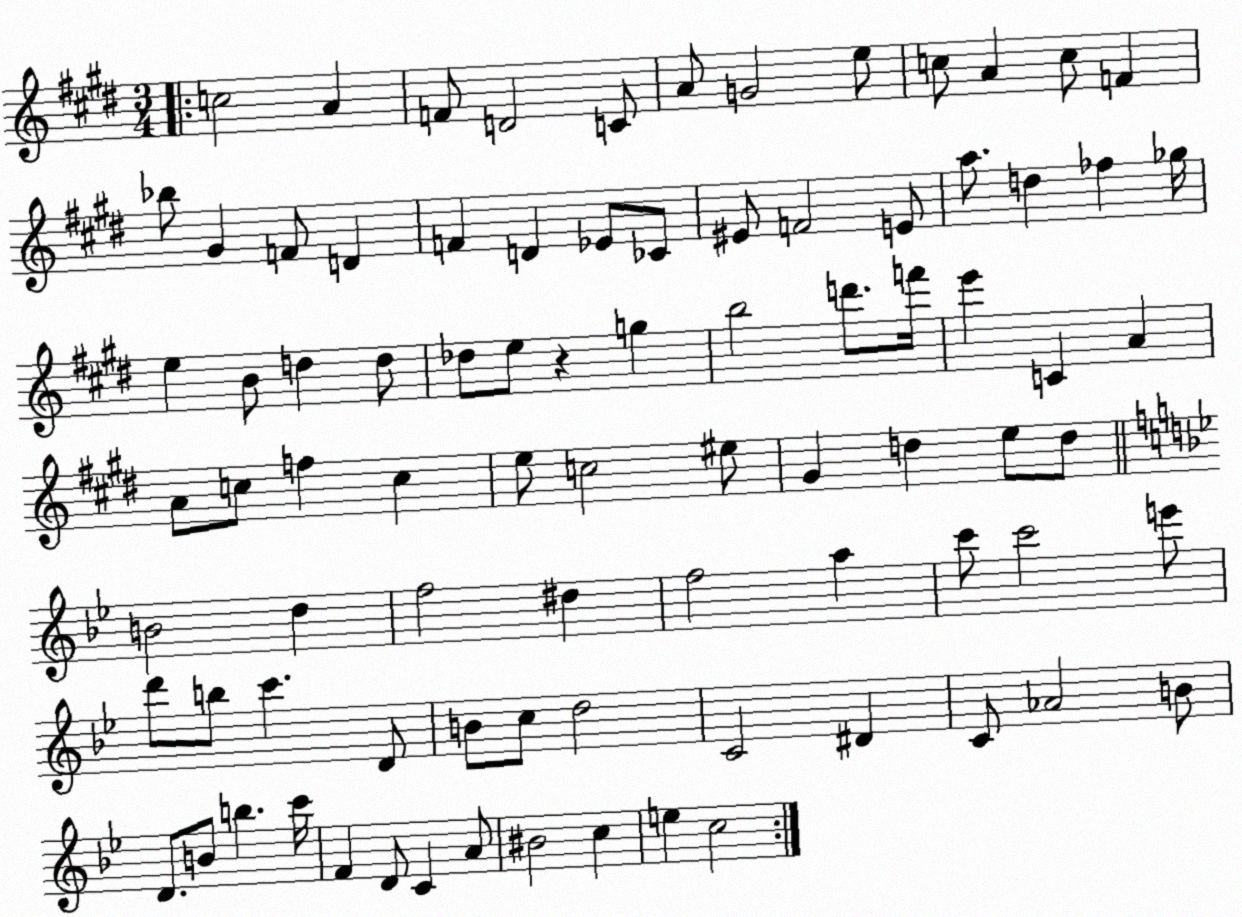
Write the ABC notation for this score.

X:1
T:
M:3/4
L:1/8
K:E
|: =c4 A2 | =F =D4 =C | A =G4 e | =c A2 =c =F2 |
_b G2 =F =D2 | =F2 =D2 _E _C | ^E =F4 =E | a3/2 =d2 _f2 _g/2 |
e2 B =d2 =d | _d e z2 =g2 | b4 =d'3/2 =f'/2 | e'2 =C2 A2 |
A =c =f2 =c2 | e =c4 ^e | G2 =d2 e =d ||
K:Bb
=B4 d2 | f4 ^d2 | f4 a2 | c' c'4 =e' |
d' =b c'3 D | =B c d4 | C4 ^D2 | C _A4 =B |
D3/2 =B =b3 c'/2 | F2 D C2 A | ^B4 c2 | =e2 c4 :|